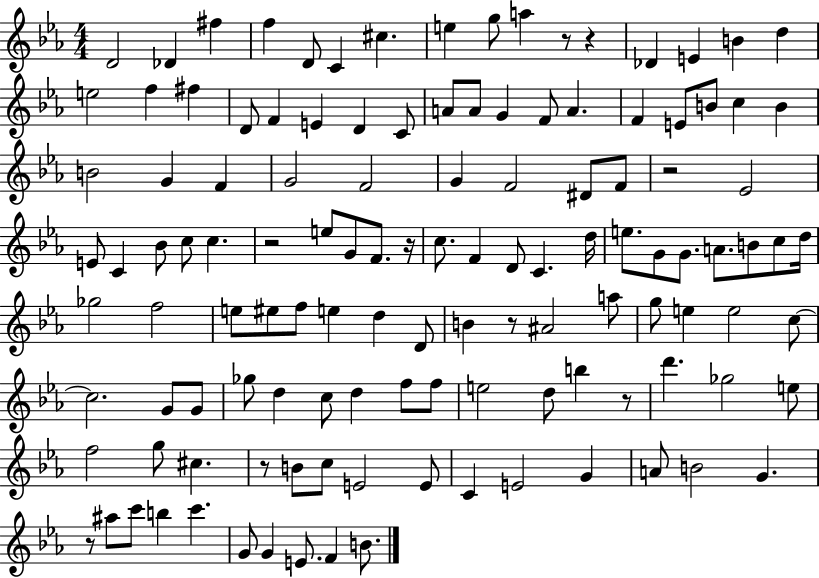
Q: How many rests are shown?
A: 9